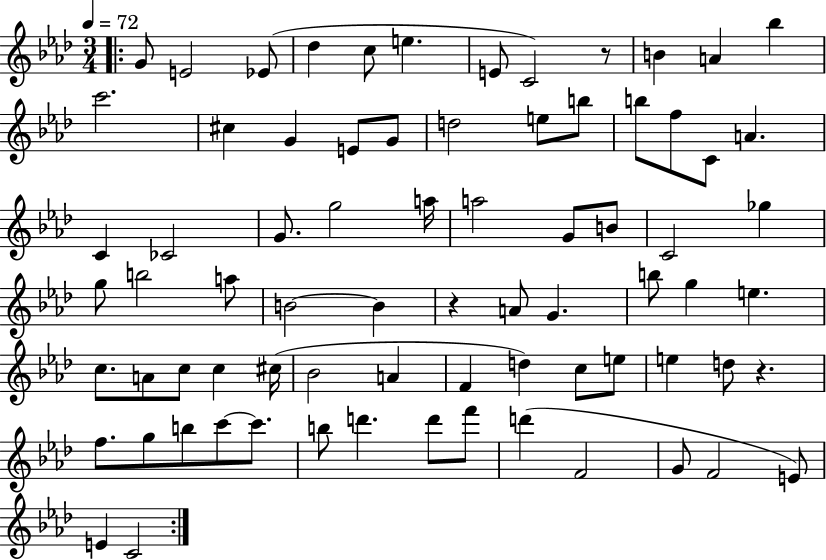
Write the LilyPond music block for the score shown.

{
  \clef treble
  \numericTimeSignature
  \time 3/4
  \key aes \major
  \tempo 4 = 72
  \repeat volta 2 { \bar ".|:" g'8 e'2 ees'8( | des''4 c''8 e''4. | e'8 c'2) r8 | b'4 a'4 bes''4 | \break c'''2. | cis''4 g'4 e'8 g'8 | d''2 e''8 b''8 | b''8 f''8 c'8 a'4. | \break c'4 ces'2 | g'8. g''2 a''16 | a''2 g'8 b'8 | c'2 ges''4 | \break g''8 b''2 a''8 | b'2~ b'4 | r4 a'8 g'4. | b''8 g''4 e''4. | \break c''8. a'8 c''8 c''4 cis''16( | bes'2 a'4 | f'4 d''4) c''8 e''8 | e''4 d''8 r4. | \break f''8. g''8 b''8 c'''8~ c'''8. | b''8 d'''4. d'''8 f'''8 | d'''4( f'2 | g'8 f'2 e'8) | \break e'4 c'2 | }
}